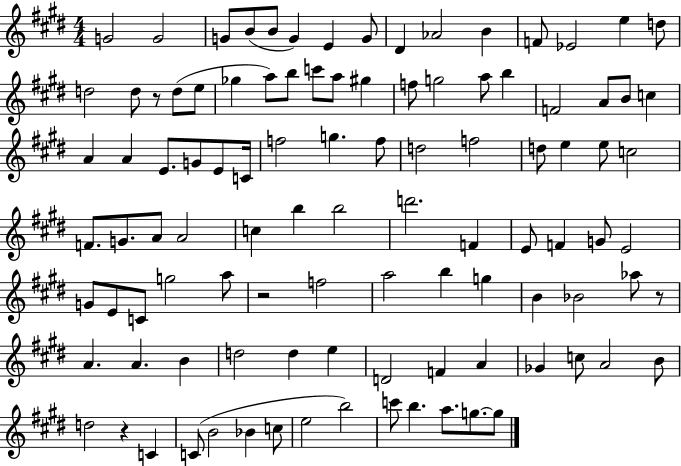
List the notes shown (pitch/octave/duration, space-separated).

G4/h G4/h G4/e B4/e B4/e G4/q E4/q G4/e D#4/q Ab4/h B4/q F4/e Eb4/h E5/q D5/e D5/h D5/e R/e D5/e E5/e Gb5/q A5/e B5/e C6/e A5/e G#5/q F5/e G5/h A5/e B5/q F4/h A4/e B4/e C5/q A4/q A4/q E4/e. G4/e E4/e C4/s F5/h G5/q. F5/e D5/h F5/h D5/e E5/q E5/e C5/h F4/e. G4/e. A4/e A4/h C5/q B5/q B5/h D6/h. F4/q E4/e F4/q G4/e E4/h G4/e E4/e C4/e G5/h A5/e R/h F5/h A5/h B5/q G5/q B4/q Bb4/h Ab5/e R/e A4/q. A4/q. B4/q D5/h D5/q E5/q D4/h F4/q A4/q Gb4/q C5/e A4/h B4/e D5/h R/q C4/q C4/e B4/h Bb4/q C5/e E5/h B5/h C6/e B5/q. A5/e. G5/e. G5/e